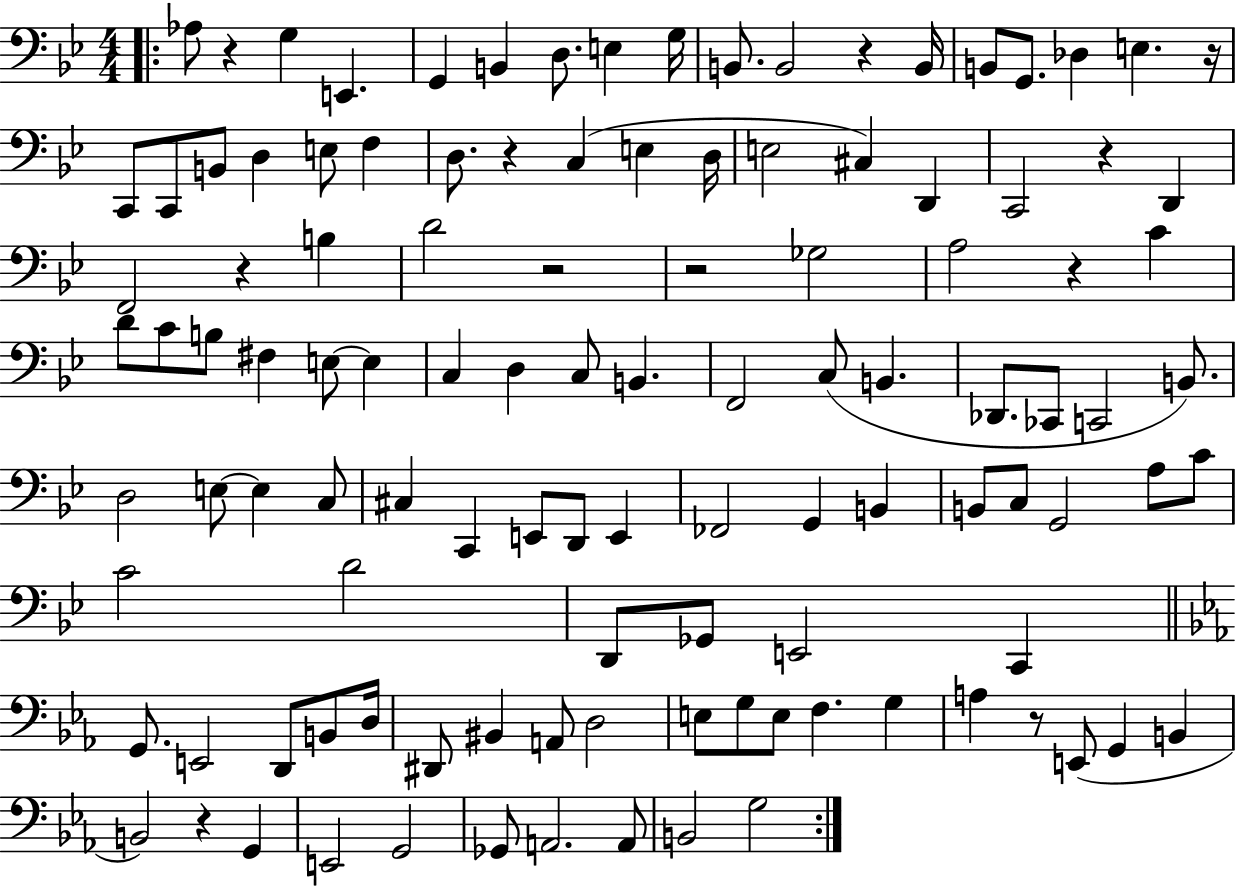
X:1
T:
M:4/4
L:1/8
K:Bb clef=bass
|: _A, z2 G,2 =E,,3 | G,,2 =B,,2 D,3/2 =E,2 G,/2 | =B,,3/2 =B,,4 z2 =B,,/2 | =B,, G,,3/2 _D,2 =E,3 z/2 |
C,, C,, =B,, D,2 =E, F,2 | D,3/2 z2 (C,2 =E,2 D,/2 | =E,4 ^C,2) D,,2 | C,,4 z2 D,,2 |
F,,4 z2 =B,2 | D4 z4 | z4 _G,4 | A,4 z2 C2 |
D C =B, ^F,2 =E,- =E,2 | C,2 D,2 C, =B,,3 | F,,4 (C, =B,,3 | _D,,3/2 _C,, =C,,4 =B,,3/2) |
D,4 =E,- =E,2 C, | ^C,2 =C,,2 =E,, D,, =E,,2 | _F,,4 G,,2 =B,,2 | =B,, C, G,,4 A, C |
C4 D4 | D,, _G,, =E,,4 C,,2 ||
K:Eb clef=bass
G,,3/2 =E,,4 D,, =B,, D,/2 | ^D,, ^B,,2 =A,, =D,4 | =E, G, =E, F,3 G,2 | =A,2 z (=E,, G,,2 =B,,2 |
=B,,4) z2 G,,2 | =E,,4 G,,4 | _G,, =A,,6 =A,, | =B,,4 G,4 :|